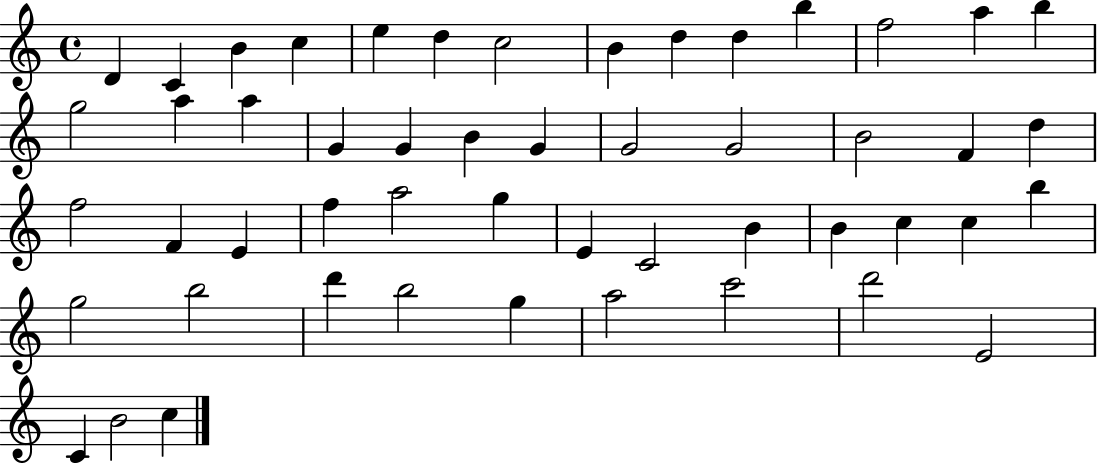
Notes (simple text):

D4/q C4/q B4/q C5/q E5/q D5/q C5/h B4/q D5/q D5/q B5/q F5/h A5/q B5/q G5/h A5/q A5/q G4/q G4/q B4/q G4/q G4/h G4/h B4/h F4/q D5/q F5/h F4/q E4/q F5/q A5/h G5/q E4/q C4/h B4/q B4/q C5/q C5/q B5/q G5/h B5/h D6/q B5/h G5/q A5/h C6/h D6/h E4/h C4/q B4/h C5/q